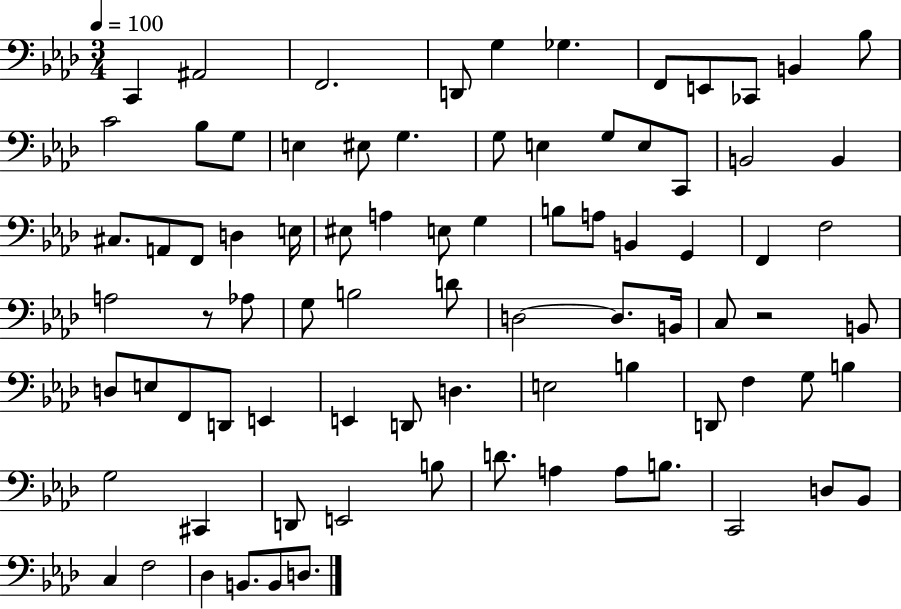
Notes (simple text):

C2/q A#2/h F2/h. D2/e G3/q Gb3/q. F2/e E2/e Cb2/e B2/q Bb3/e C4/h Bb3/e G3/e E3/q E#3/e G3/q. G3/e E3/q G3/e E3/e C2/e B2/h B2/q C#3/e. A2/e F2/e D3/q E3/s E#3/e A3/q E3/e G3/q B3/e A3/e B2/q G2/q F2/q F3/h A3/h R/e Ab3/e G3/e B3/h D4/e D3/h D3/e. B2/s C3/e R/h B2/e D3/e E3/e F2/e D2/e E2/q E2/q D2/e D3/q. E3/h B3/q D2/e F3/q G3/e B3/q G3/h C#2/q D2/e E2/h B3/e D4/e. A3/q A3/e B3/e. C2/h D3/e Bb2/e C3/q F3/h Db3/q B2/e. B2/e D3/e.